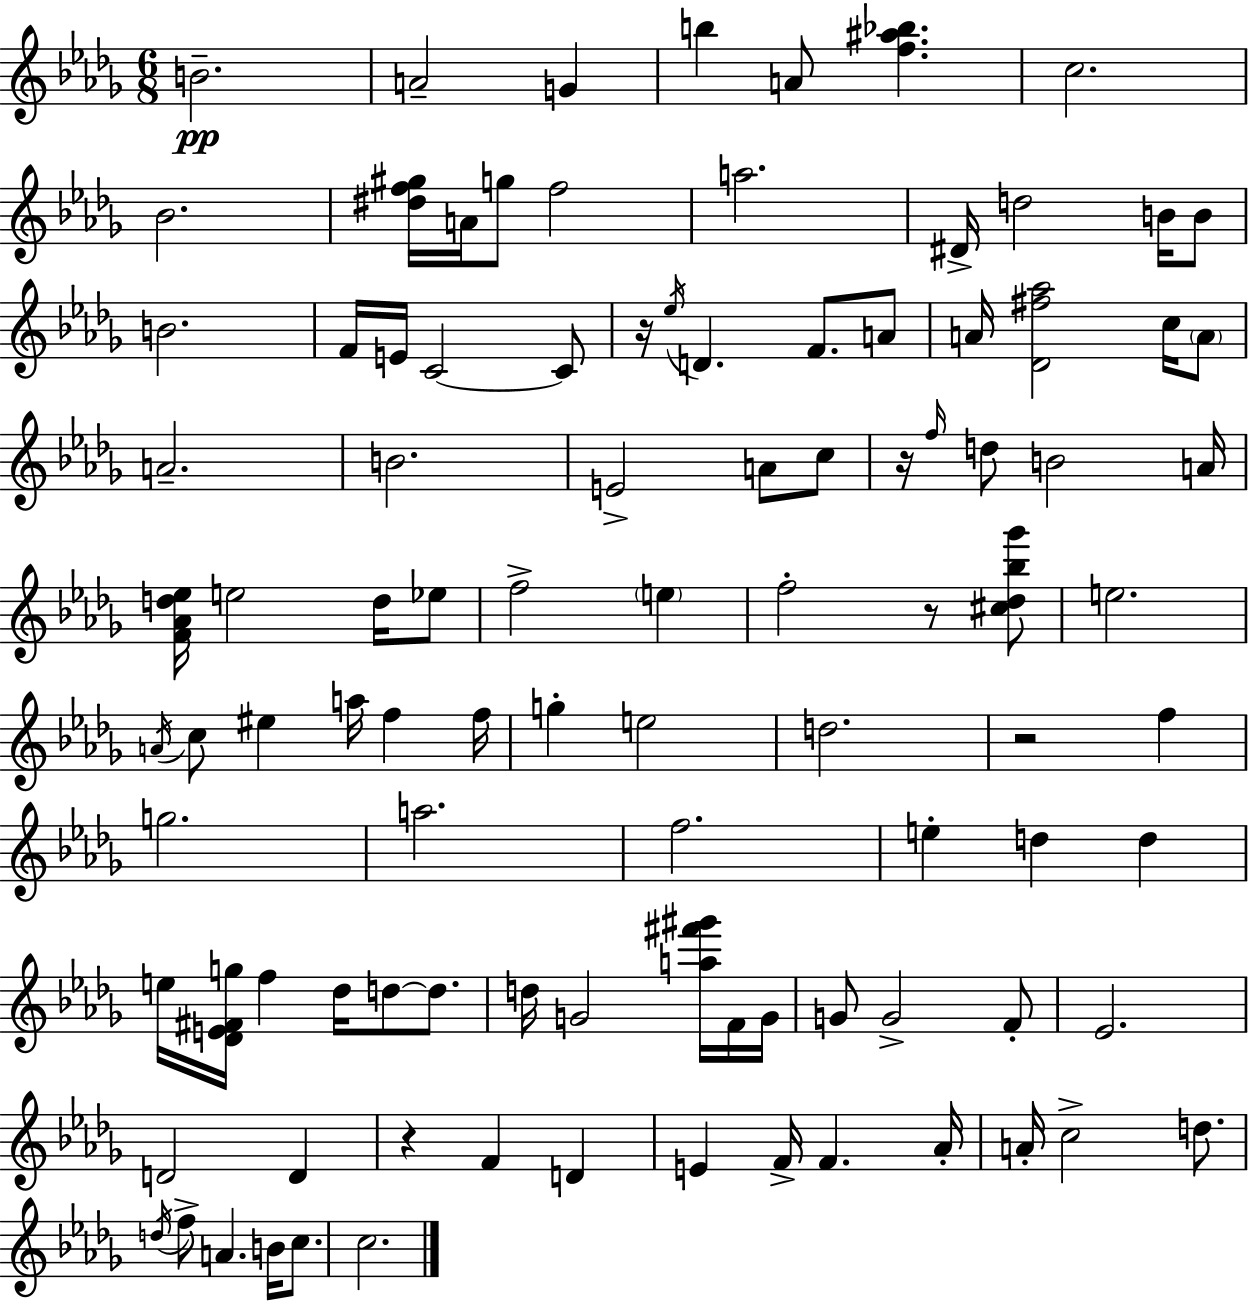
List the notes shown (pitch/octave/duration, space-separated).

B4/h. A4/h G4/q B5/q A4/e [F5,A#5,Bb5]/q. C5/h. Bb4/h. [D#5,F5,G#5]/s A4/s G5/e F5/h A5/h. D#4/s D5/h B4/s B4/e B4/h. F4/s E4/s C4/h C4/e R/s {Eb5/s} D4/q. F4/e. A4/e A4/s [Db4,F#5,Ab5]/h C5/s A4/e A4/h. B4/h. E4/h A4/e C5/e R/s {F5/s} D5/e B4/h A4/s [F4,Ab4,D5,Eb5]/s E5/h D5/s Eb5/e F5/h E5/q F5/h R/e [C#5,Db5,Bb5,Gb6]/e E5/h. {A4/s} C5/e E#5/q A5/s F5/q F5/s G5/q E5/h D5/h. R/h F5/q G5/h. A5/h. F5/h. E5/q D5/q D5/q E5/s [Db4,E4,F#4,G5]/s F5/q Db5/s D5/e D5/e. D5/s G4/h [A5,F#6,G#6]/s F4/s G4/s G4/e G4/h F4/e Eb4/h. D4/h D4/q R/q F4/q D4/q E4/q F4/s F4/q. Ab4/s A4/s C5/h D5/e. {D5/s} F5/e A4/q. B4/s C5/e. C5/h.